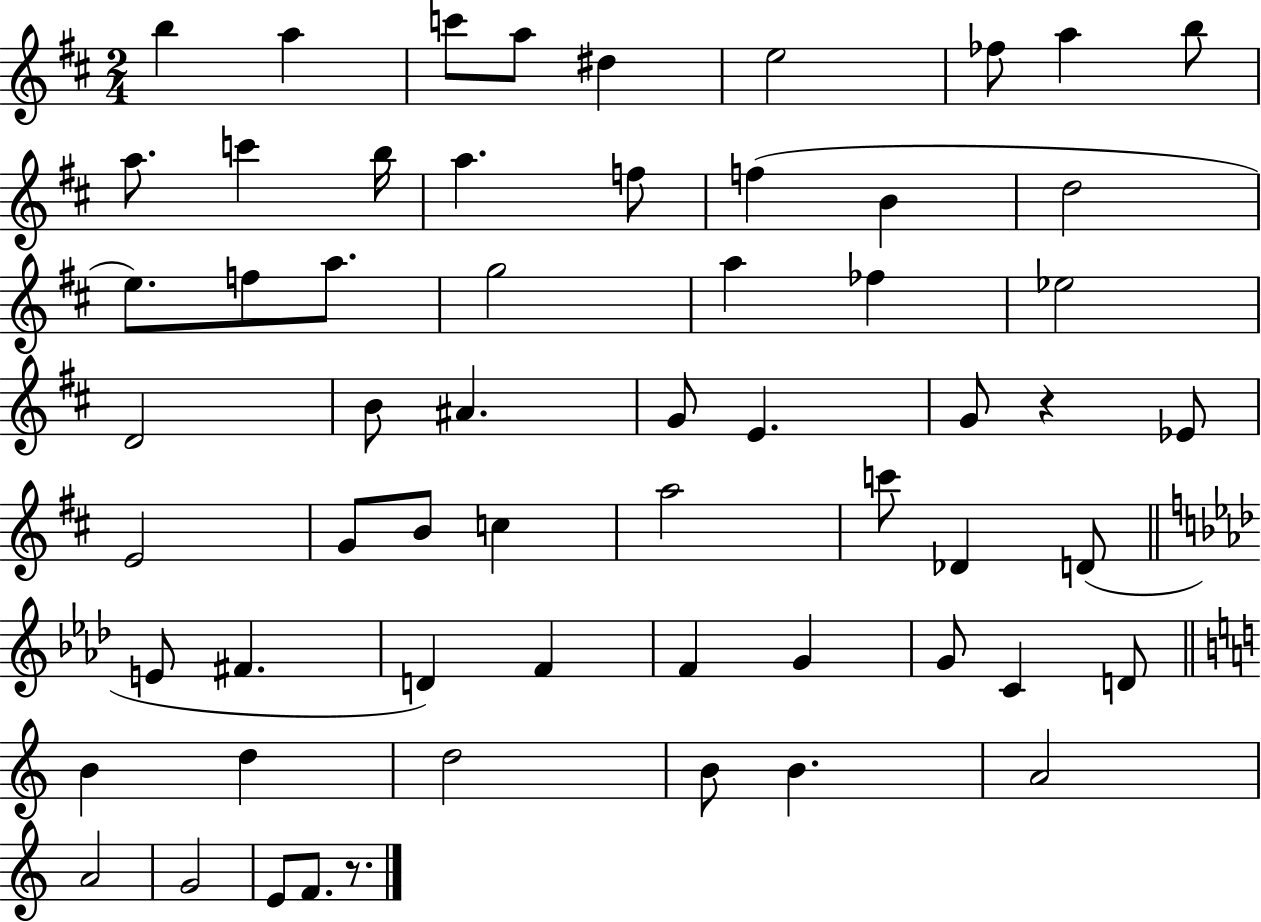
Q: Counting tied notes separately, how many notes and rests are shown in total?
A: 60